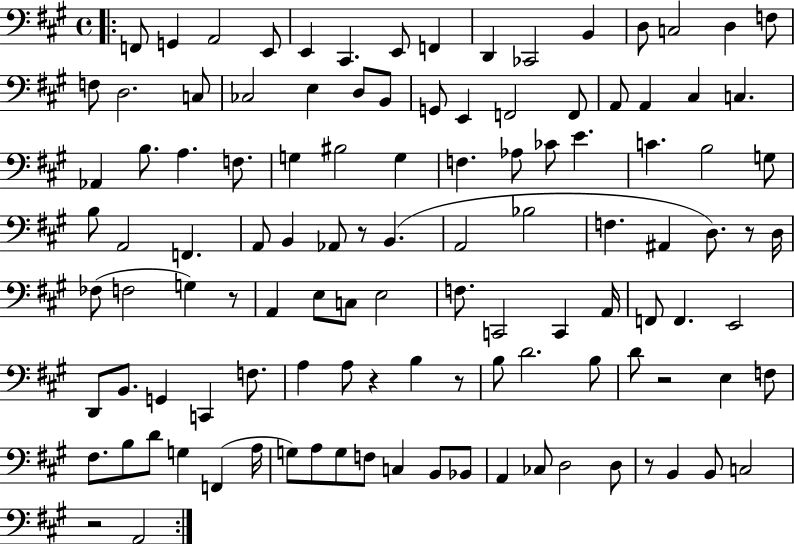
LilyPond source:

{
  \clef bass
  \time 4/4
  \defaultTimeSignature
  \key a \major
  \repeat volta 2 { \bar ".|:" f,8 g,4 a,2 e,8 | e,4 cis,4. e,8 f,4 | d,4 ces,2 b,4 | d8 c2 d4 f8 | \break f8 d2. c8 | ces2 e4 d8 b,8 | g,8 e,4 f,2 f,8 | a,8 a,4 cis4 c4. | \break aes,4 b8. a4. f8. | g4 bis2 g4 | f4. aes8 ces'8 e'4. | c'4. b2 g8 | \break b8 a,2 f,4. | a,8 b,4 aes,8 r8 b,4.( | a,2 bes2 | f4. ais,4 d8.) r8 d16 | \break fes8( f2 g4) r8 | a,4 e8 c8 e2 | f8. c,2 c,4 a,16 | f,8 f,4. e,2 | \break d,8 b,8. g,4 c,4 f8. | a4 a8 r4 b4 r8 | b8 d'2. b8 | d'8 r2 e4 f8 | \break fis8. b8 d'8 g4 f,4( a16 | g8) a8 g8 f8 c4 b,8 bes,8 | a,4 ces8 d2 d8 | r8 b,4 b,8 c2 | \break r2 a,2 | }
}